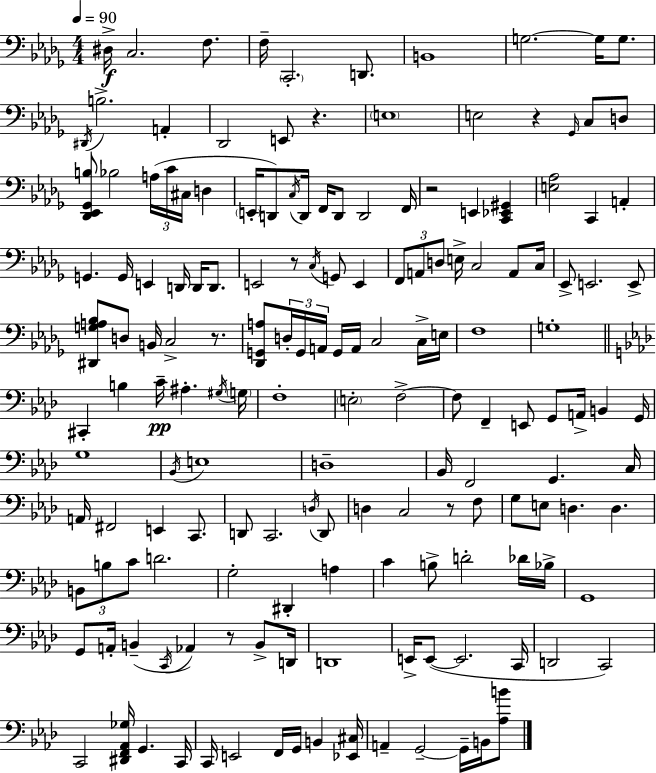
D#3/s C3/h. F3/e. F3/s C2/h. D2/e. B2/w G3/h. G3/s G3/e. {D#2/s} B3/h. A2/q Db2/h E2/e R/q. E3/w E3/h R/q {Gb2/s} C3/e D3/e [Db2,Eb2,Gb2,B3]/e Bb3/h 3(A3/s C4/s C#3/s) D3/q E2/s D2/e {C3/s} D2/s F2/s D2/e D2/h F2/s R/h E2/q [C2,Eb2,G#2]/q [E3,Ab3]/h C2/q A2/q G2/q. G2/s E2/q D2/s D2/s D2/e. E2/h R/e {C3/s} G2/e E2/q 3(F2/e A2/e D3/e) E3/s C3/h A2/e C3/s Eb2/e E2/h. E2/e [D#2,G3,A3,Bb3]/e D3/e B2/s C3/h R/e. [Db2,G2,A3]/e 3(D3/s G2/s A2/s) G2/s A2/s C3/h C3/s E3/s F3/w G3/w C#2/q B3/q C4/s A#3/q. {G#3/s} G3/s F3/w E3/h F3/h F3/e F2/q E2/e G2/e A2/s B2/q G2/s G3/w {Bb2/s} E3/w D3/w Bb2/s F2/h G2/q. C3/s A2/s F#2/h E2/q C2/e. D2/e C2/h. {D3/s} D2/e D3/q C3/h R/e F3/e G3/e E3/e D3/q. D3/q. 3(B2/e B3/e C4/e) D4/h. G3/h D#2/q A3/q C4/q B3/e D4/h Db4/s Bb3/s G2/w G2/e A2/s B2/q {C2/s} Ab2/q R/e B2/e D2/s D2/w E2/s E2/e E2/h. C2/s D2/h C2/h C2/h [D#2,F2,Ab2,Gb3]/s G2/q. C2/s C2/s E2/h F2/s G2/s B2/q [Eb2,C#3]/s A2/q G2/h G2/s B2/s [Ab3,B4]/e